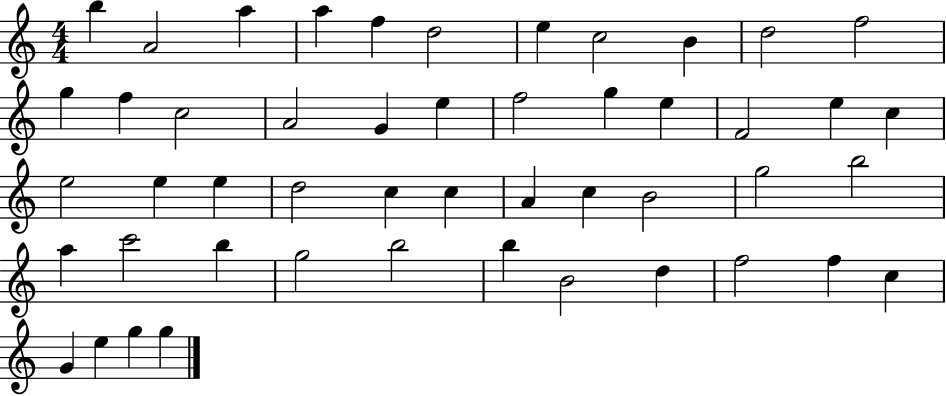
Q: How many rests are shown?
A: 0